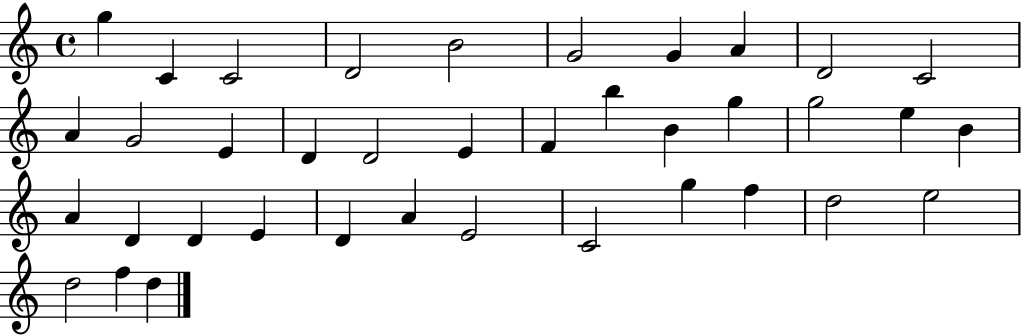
{
  \clef treble
  \time 4/4
  \defaultTimeSignature
  \key c \major
  g''4 c'4 c'2 | d'2 b'2 | g'2 g'4 a'4 | d'2 c'2 | \break a'4 g'2 e'4 | d'4 d'2 e'4 | f'4 b''4 b'4 g''4 | g''2 e''4 b'4 | \break a'4 d'4 d'4 e'4 | d'4 a'4 e'2 | c'2 g''4 f''4 | d''2 e''2 | \break d''2 f''4 d''4 | \bar "|."
}